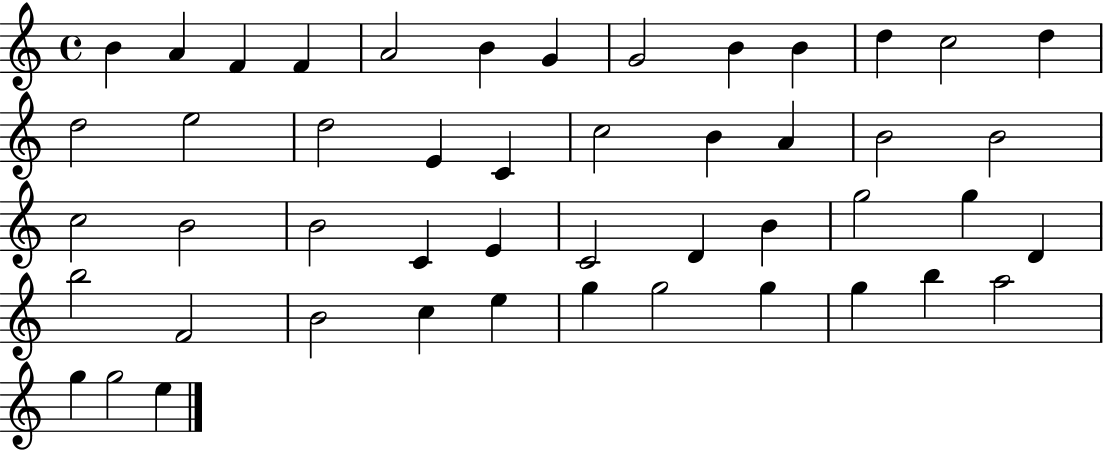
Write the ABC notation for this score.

X:1
T:
M:C
L:1/8
K:C
B2 A2 F2 F2 | A4 B2 G2 | G4 B2 B2 | d2 c4 d2 |
d4 e4 | d4 E2 C2 | c4 B2 A2 | B4 B4 |
c4 B4 | B4 C2 E2 | C4 D2 B2 | g4 g2 D2 |
b4 F4 | B4 c2 e2 | g2 g4 g2 | g2 b2 a4 |
g2 g4 e2 |]